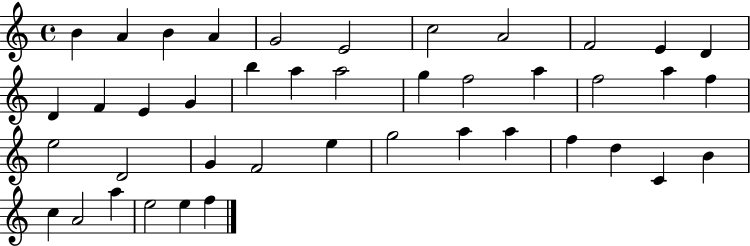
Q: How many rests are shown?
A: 0